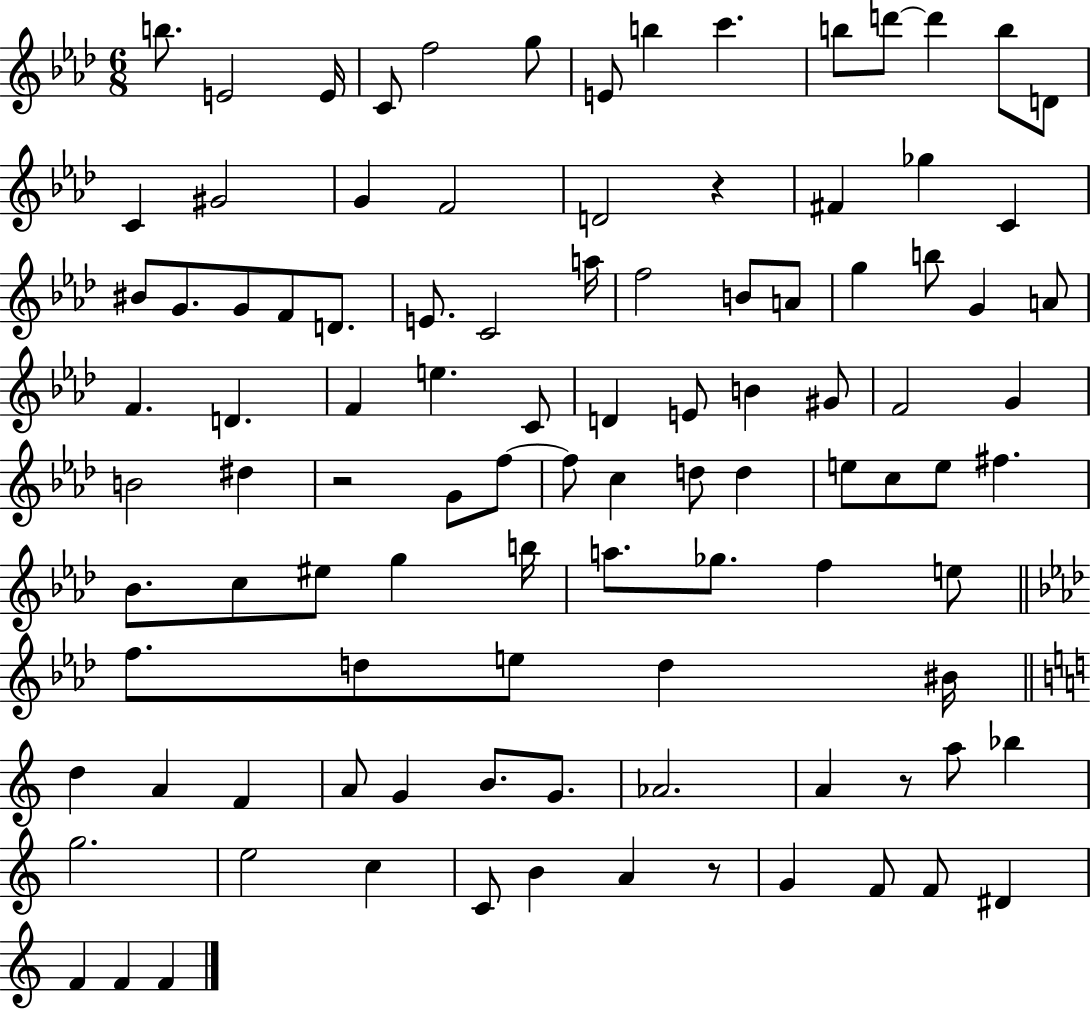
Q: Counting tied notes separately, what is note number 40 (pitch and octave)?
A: F4